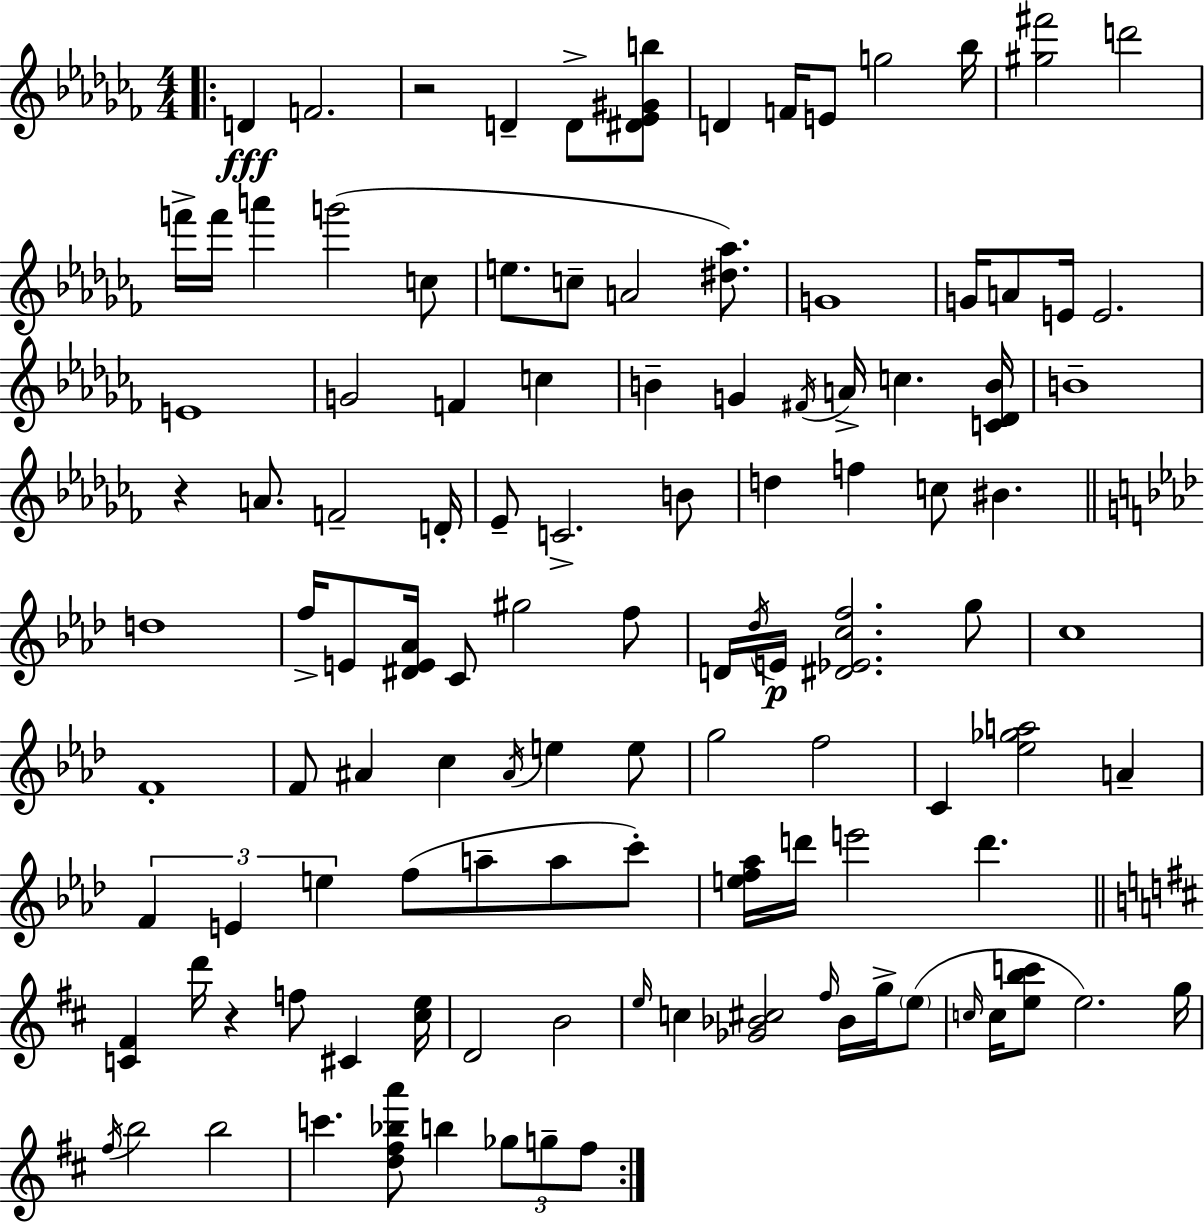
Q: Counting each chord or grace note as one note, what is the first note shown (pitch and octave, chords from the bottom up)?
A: D4